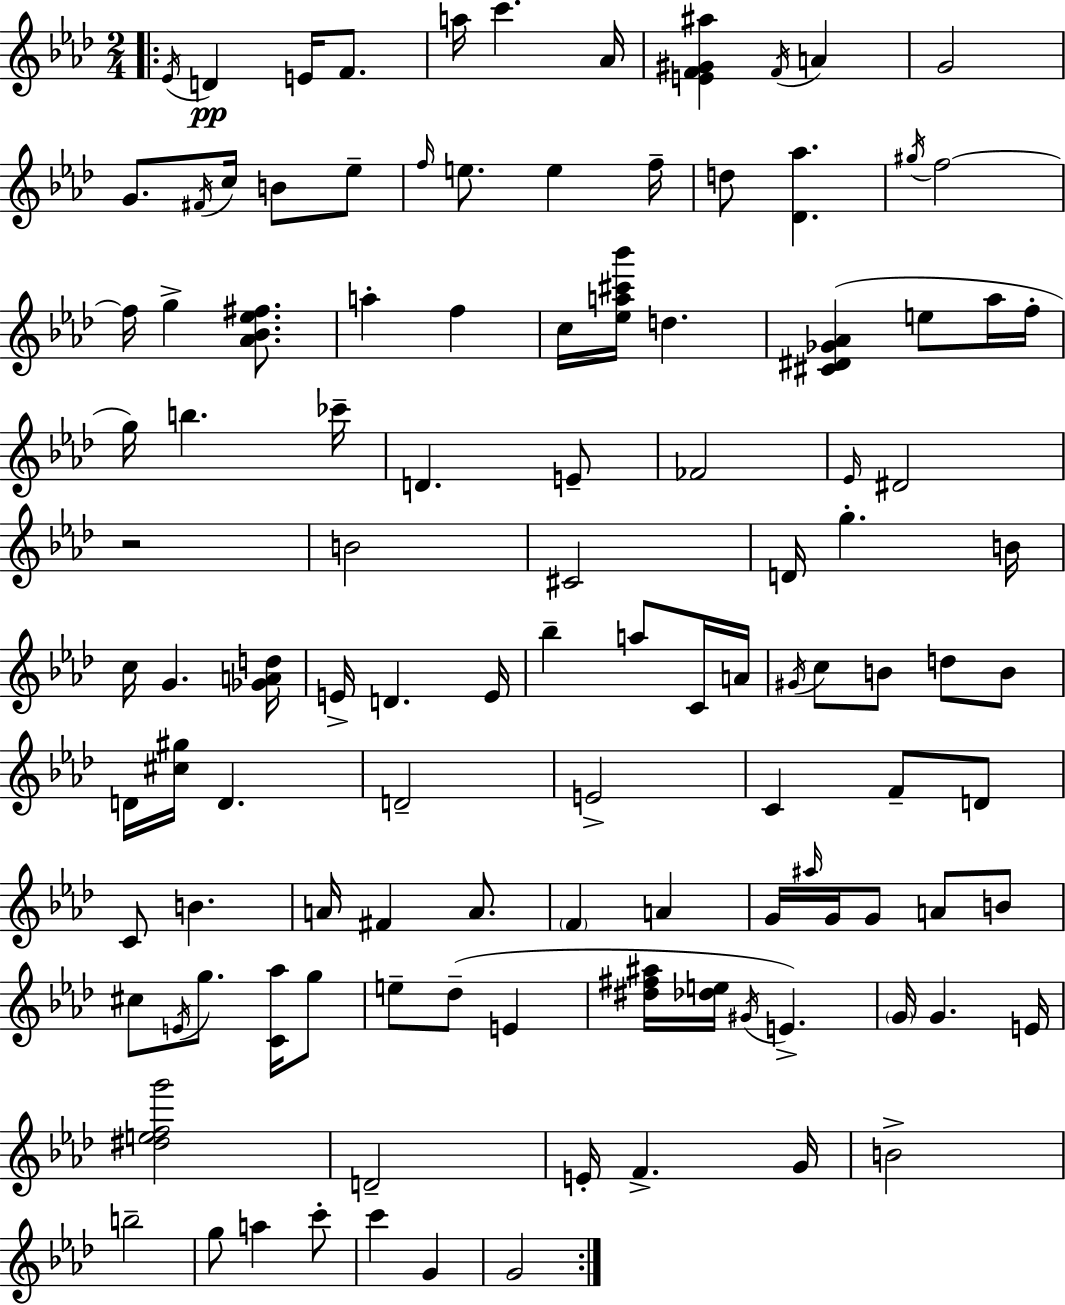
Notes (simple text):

{Eb4/s} D4/q E4/s F4/e. A5/s C6/q. Ab4/s [E4,F4,G#4,A#5]/q {F4/s} A4/q G4/h G4/e. {F#4/s} C5/s B4/e Eb5/e {F5/s} E5/e. E5/q F5/s D5/e [Db4,Ab5]/q. {G#5/s} F5/h F5/s G5/q [Ab4,Bb4,Eb5,F#5]/e. A5/q F5/q C5/s [Eb5,A5,C#6,Bb6]/s D5/q. [C#4,D#4,Gb4,Ab4]/q E5/e Ab5/s F5/s G5/s B5/q. Cb6/s D4/q. E4/e Fb4/h {Eb4/s} D#4/h R/h B4/h C#4/h D4/s G5/q. B4/s C5/s G4/q. [Gb4,A4,D5]/s E4/s D4/q. E4/s Bb5/q A5/e C4/s A4/s {G#4/s} C5/e B4/e D5/e B4/e D4/s [C#5,G#5]/s D4/q. D4/h E4/h C4/q F4/e D4/e C4/e B4/q. A4/s F#4/q A4/e. F4/q A4/q G4/s {A#5/s} G4/s G4/e A4/e B4/e C#5/e {E4/s} G5/e. [C4,Ab5]/s G5/e E5/e Db5/e E4/q [D#5,F#5,A#5]/s [Db5,E5]/s {G#4/s} E4/q. G4/s G4/q. E4/s [D#5,E5,F5,G6]/h D4/h E4/s F4/q. G4/s B4/h B5/h G5/e A5/q C6/e C6/q G4/q G4/h